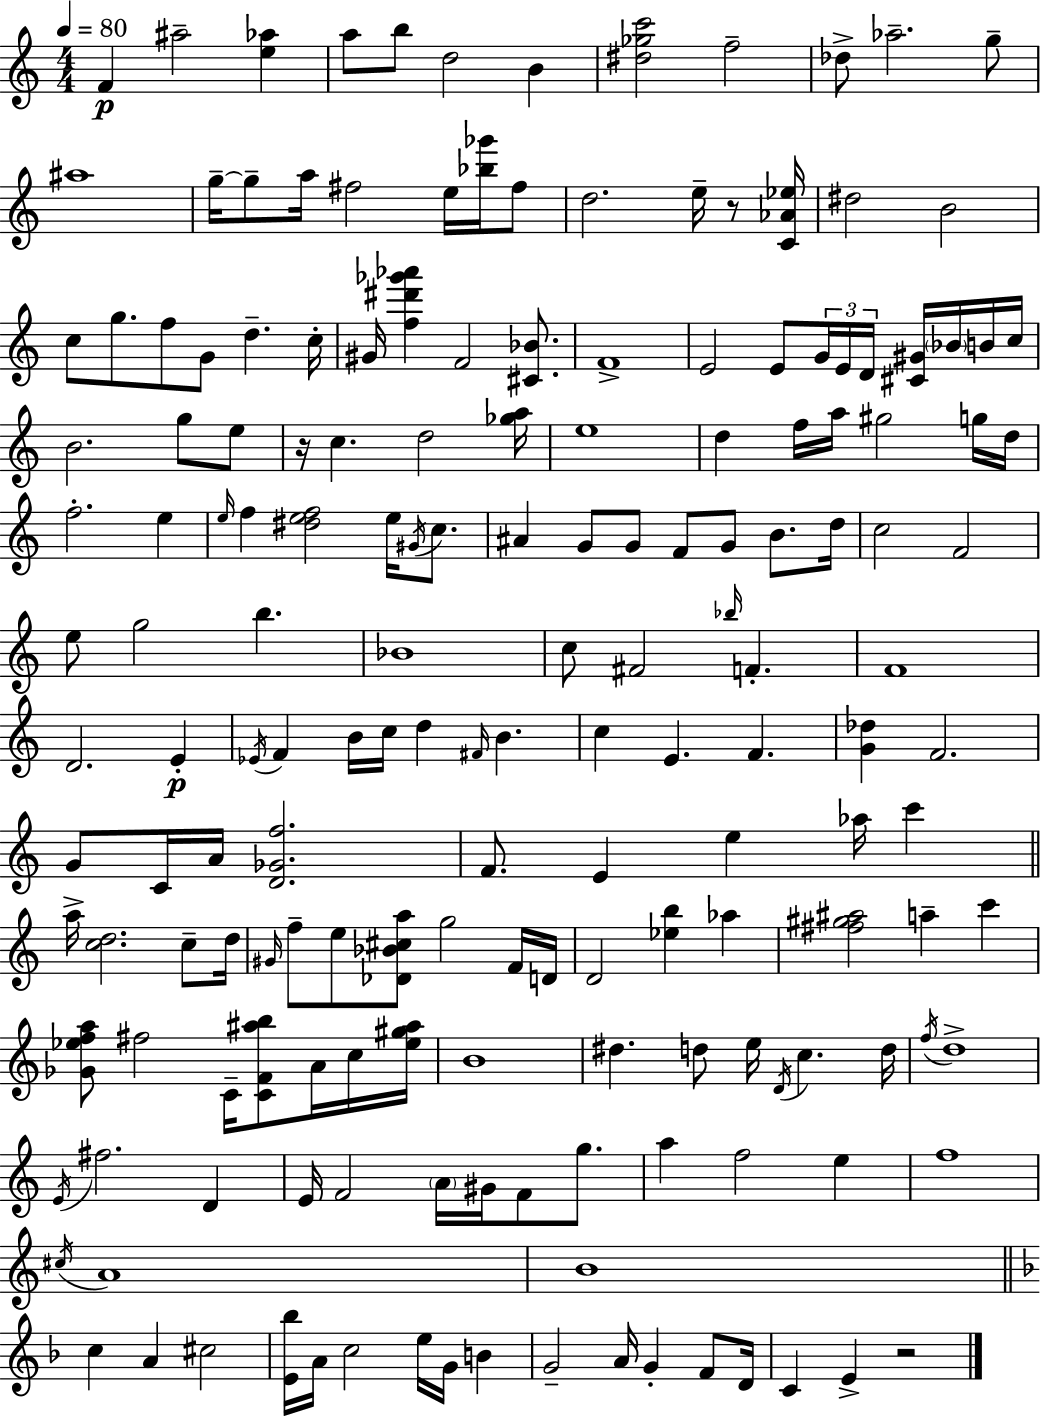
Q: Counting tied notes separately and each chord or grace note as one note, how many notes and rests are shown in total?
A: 175